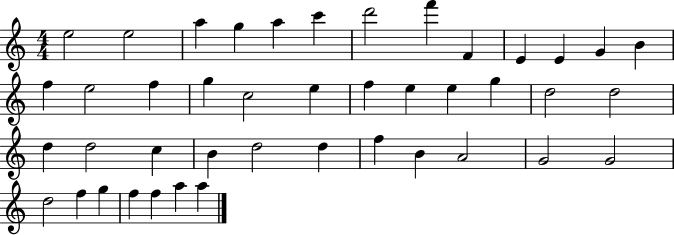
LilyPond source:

{
  \clef treble
  \numericTimeSignature
  \time 4/4
  \key c \major
  e''2 e''2 | a''4 g''4 a''4 c'''4 | d'''2 f'''4 f'4 | e'4 e'4 g'4 b'4 | \break f''4 e''2 f''4 | g''4 c''2 e''4 | f''4 e''4 e''4 g''4 | d''2 d''2 | \break d''4 d''2 c''4 | b'4 d''2 d''4 | f''4 b'4 a'2 | g'2 g'2 | \break d''2 f''4 g''4 | f''4 f''4 a''4 a''4 | \bar "|."
}